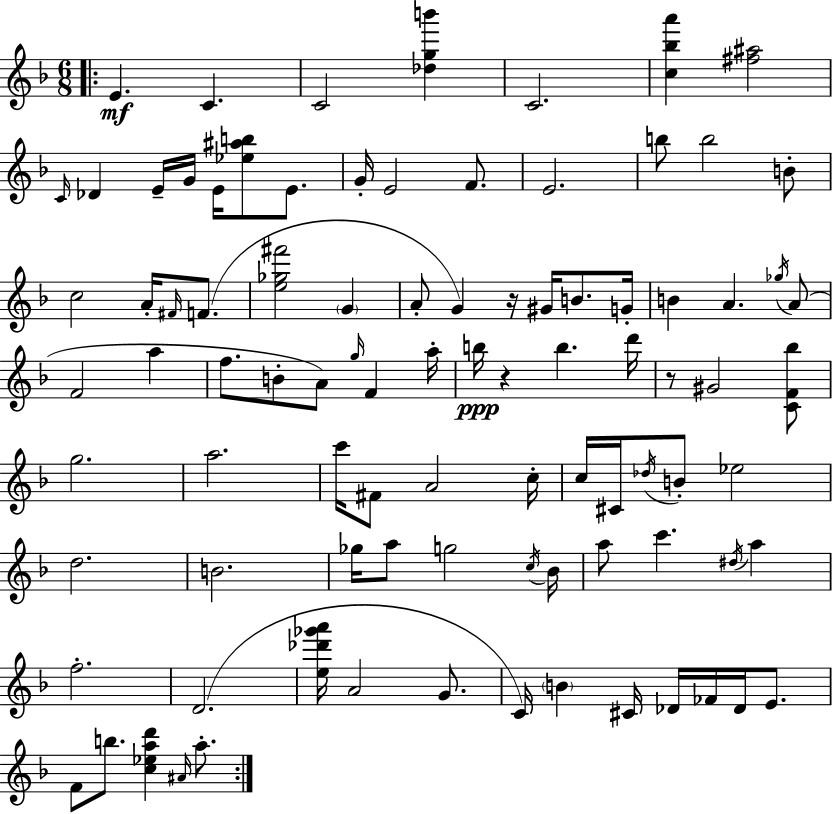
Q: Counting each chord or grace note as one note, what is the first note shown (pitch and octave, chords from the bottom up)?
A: E4